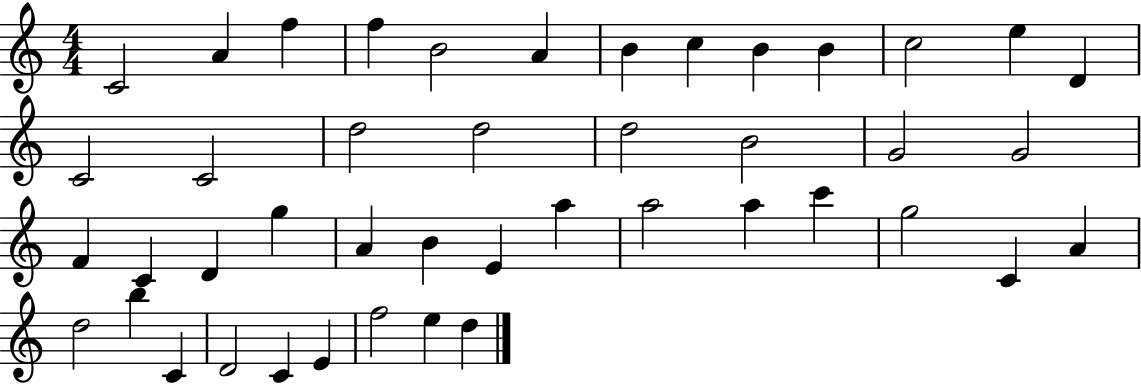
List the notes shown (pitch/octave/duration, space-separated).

C4/h A4/q F5/q F5/q B4/h A4/q B4/q C5/q B4/q B4/q C5/h E5/q D4/q C4/h C4/h D5/h D5/h D5/h B4/h G4/h G4/h F4/q C4/q D4/q G5/q A4/q B4/q E4/q A5/q A5/h A5/q C6/q G5/h C4/q A4/q D5/h B5/q C4/q D4/h C4/q E4/q F5/h E5/q D5/q